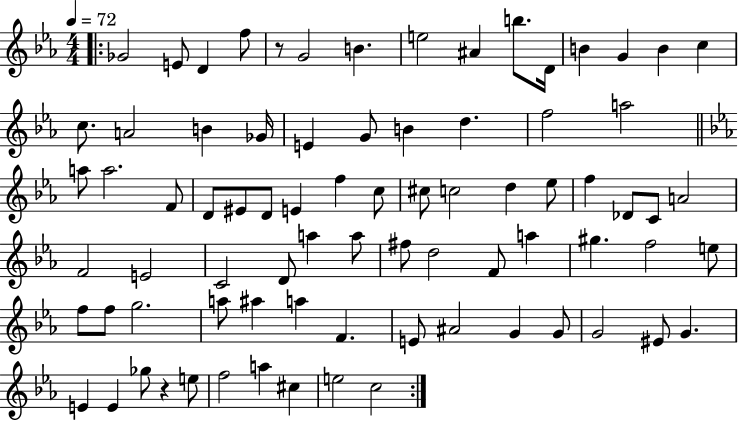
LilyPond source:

{
  \clef treble
  \numericTimeSignature
  \time 4/4
  \key ees \major
  \tempo 4 = 72
  \repeat volta 2 { \bar ".|:" ges'2 e'8 d'4 f''8 | r8 g'2 b'4. | e''2 ais'4 b''8. d'16 | b'4 g'4 b'4 c''4 | \break c''8. a'2 b'4 ges'16 | e'4 g'8 b'4 d''4. | f''2 a''2 | \bar "||" \break \key ees \major a''8 a''2. f'8 | d'8 eis'8 d'8 e'4 f''4 c''8 | cis''8 c''2 d''4 ees''8 | f''4 des'8 c'8 a'2 | \break f'2 e'2 | c'2 d'8 a''4 a''8 | fis''8 d''2 f'8 a''4 | gis''4. f''2 e''8 | \break f''8 f''8 g''2. | a''8 ais''4 a''4 f'4. | e'8 ais'2 g'4 g'8 | g'2 eis'8 g'4. | \break e'4 e'4 ges''8 r4 e''8 | f''2 a''4 cis''4 | e''2 c''2 | }
}